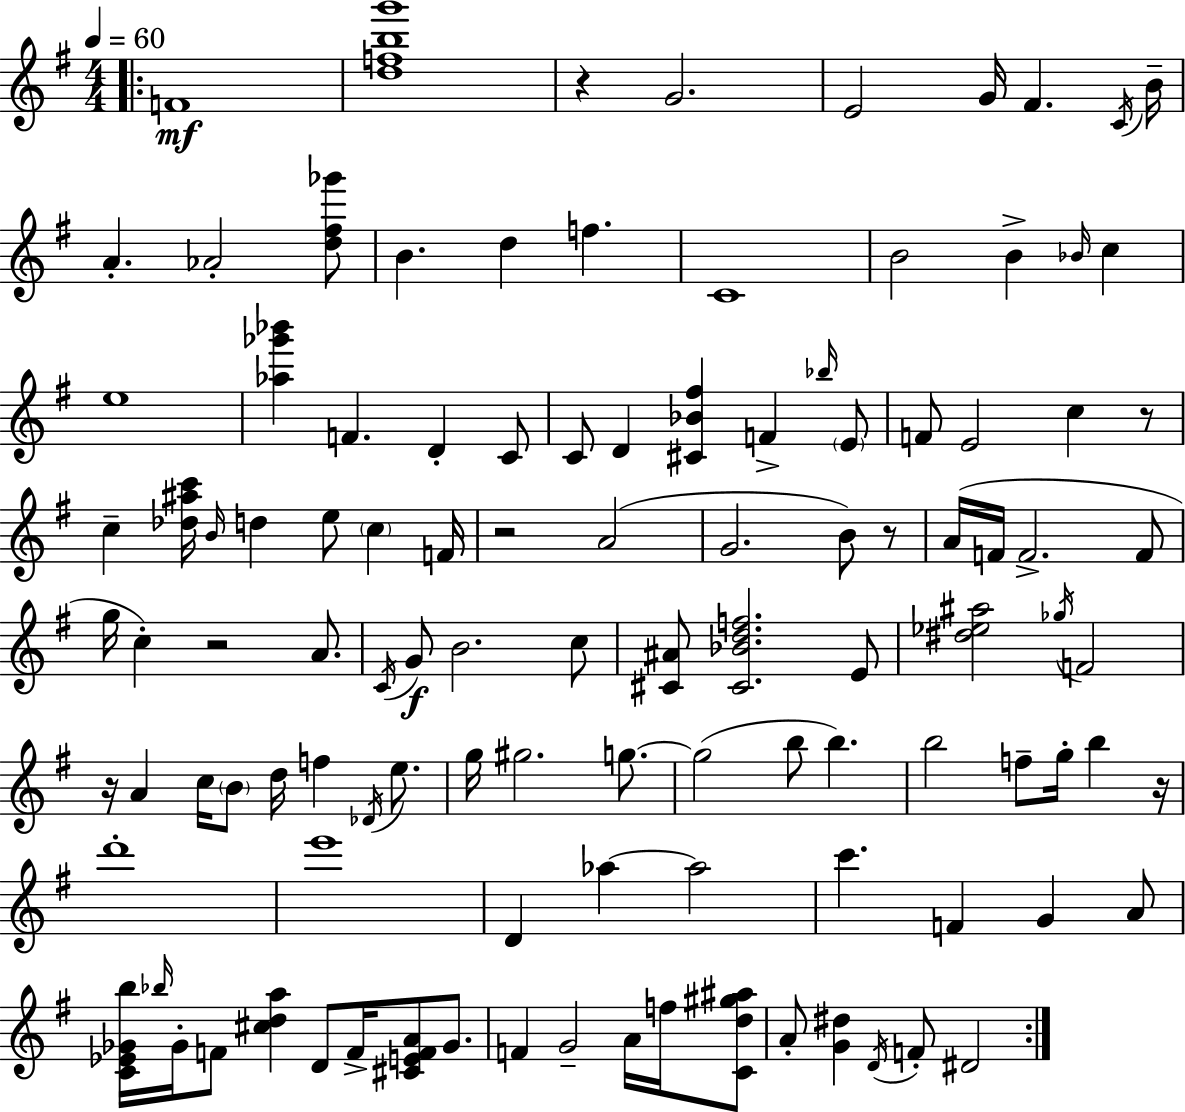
X:1
T:
M:4/4
L:1/8
Q:1/4=60
K:Em
|: !mf!=F8 | [d=fbg']8 | z2 G6 | E4 G/2 F3 {/C/2} !tenuto!B/2 |
.A3 ._A4 [df_g'] | B3 d2 =f3 | C8 | B4 !accent!B2 {_B/2} c2 |
e8 | [_a_g'_b']2 =F3 .D2 C | C D2 [^C_Bf]2 !accent!=F2 {_b/2} E | =F E4 c2 z |
!tenuto!c2 [_d^ac']/2 {B/2} =d2 e c2 =F/2 | z4 (A4 | G6 B) z | (A/2 =F/2 !accent!=F6 =F |
g/2 .c2) z4 A3/2 | {/C/2} !f!G B6 c | [^C^A] [^C_Bd=f]6 E | [^d_e^a]4 {/_g/2} =F4 |
z/2 A2 c/2 B d/2 =f2 {/_D/2} e3/2 | g/2 ^g6 =g3/2- | (g4 b b3) | b4 !tenuto!=f .g/2 b2 z/2 |
.d'8 | e'8 | D2 _a2- _a4 | c'3 =F2 G2 A |
[C_E_Gb]/2 {_b/2} ._G/2 =F [^cda]2 D !accent!=F/2 [^C=E=FA] _G3/2 | =F2 !tenuto!G4 A/2 =f/2 [Cd^g^a] | .A [G^d]2 {/=D/2} .=F ^D4 :|